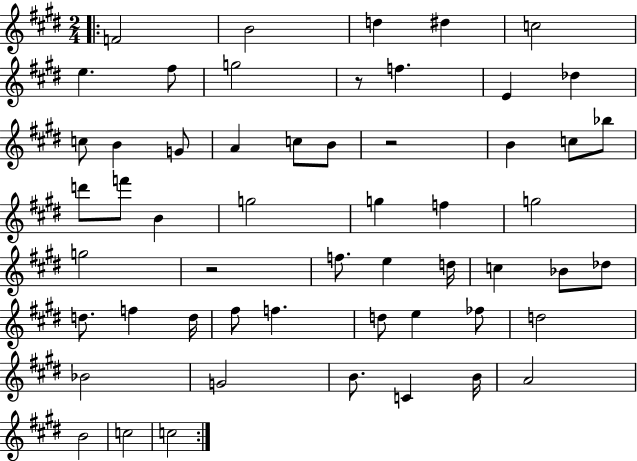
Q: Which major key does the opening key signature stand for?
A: E major